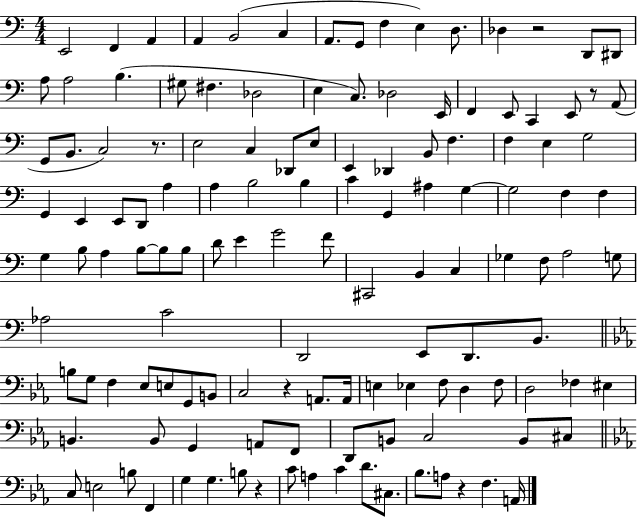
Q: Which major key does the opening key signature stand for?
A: C major